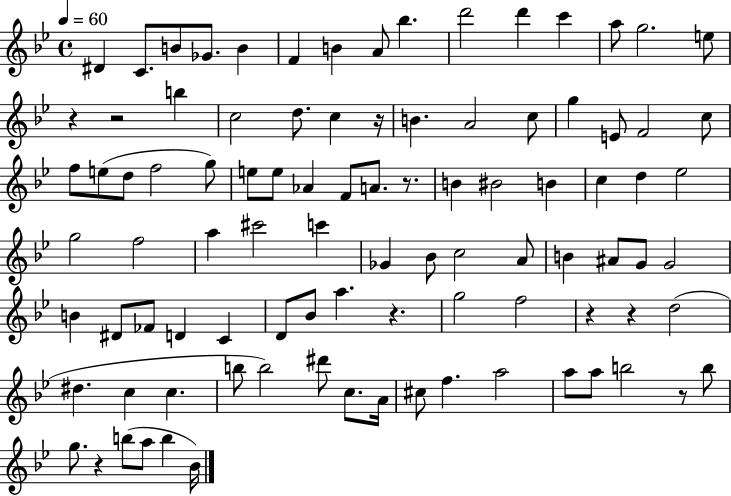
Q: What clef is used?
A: treble